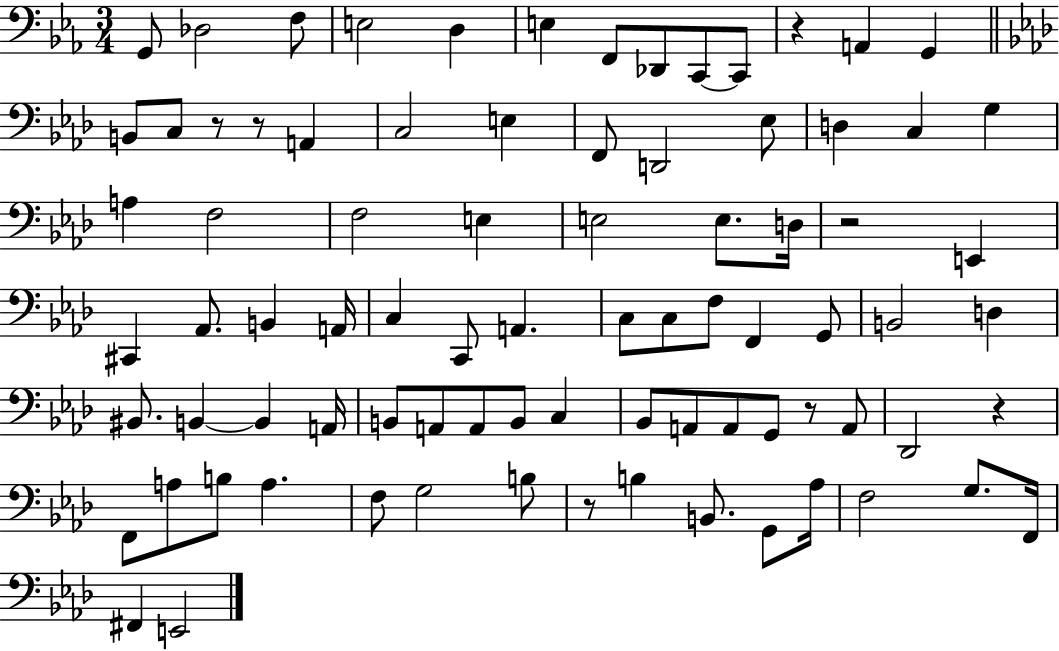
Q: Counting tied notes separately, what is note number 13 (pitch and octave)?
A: B2